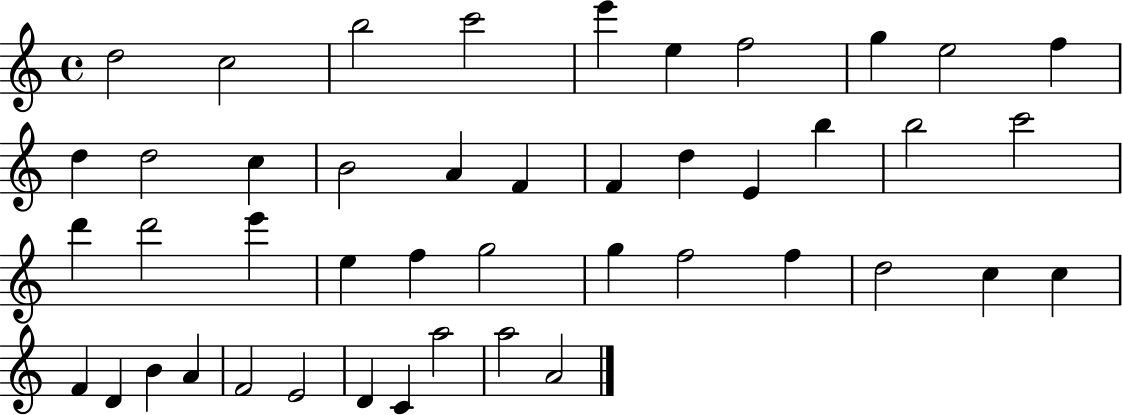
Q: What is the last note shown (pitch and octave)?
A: A4